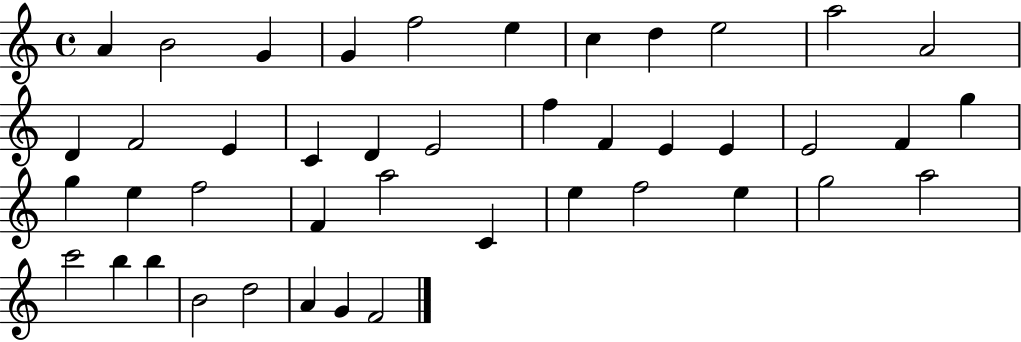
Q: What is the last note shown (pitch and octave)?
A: F4